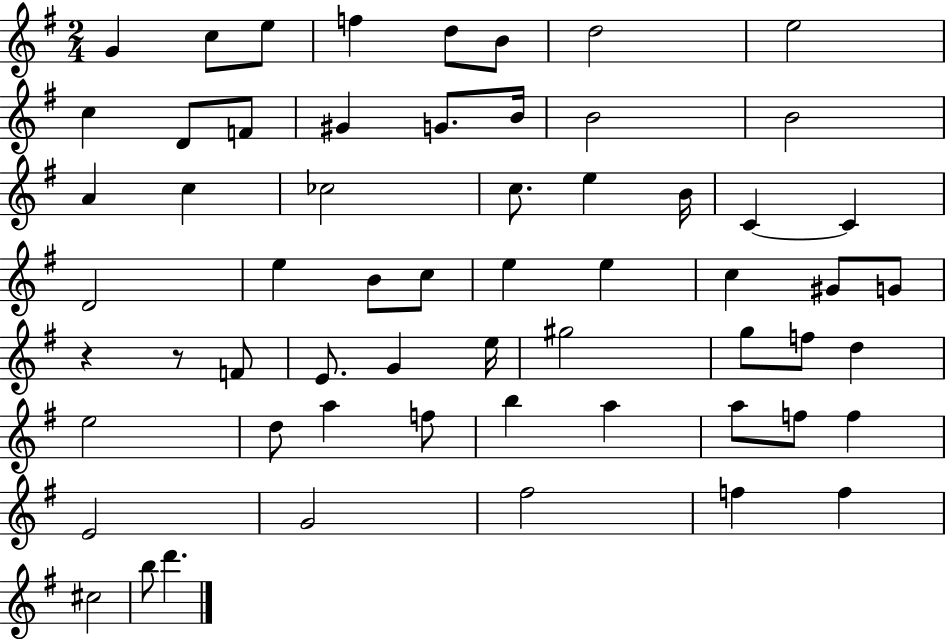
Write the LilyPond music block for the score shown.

{
  \clef treble
  \numericTimeSignature
  \time 2/4
  \key g \major
  g'4 c''8 e''8 | f''4 d''8 b'8 | d''2 | e''2 | \break c''4 d'8 f'8 | gis'4 g'8. b'16 | b'2 | b'2 | \break a'4 c''4 | ces''2 | c''8. e''4 b'16 | c'4~ c'4 | \break d'2 | e''4 b'8 c''8 | e''4 e''4 | c''4 gis'8 g'8 | \break r4 r8 f'8 | e'8. g'4 e''16 | gis''2 | g''8 f''8 d''4 | \break e''2 | d''8 a''4 f''8 | b''4 a''4 | a''8 f''8 f''4 | \break e'2 | g'2 | fis''2 | f''4 f''4 | \break cis''2 | b''8 d'''4. | \bar "|."
}